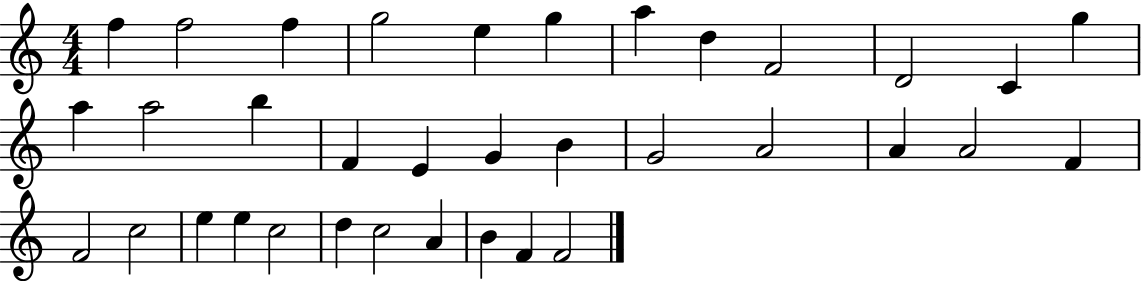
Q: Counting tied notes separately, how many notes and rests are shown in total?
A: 35